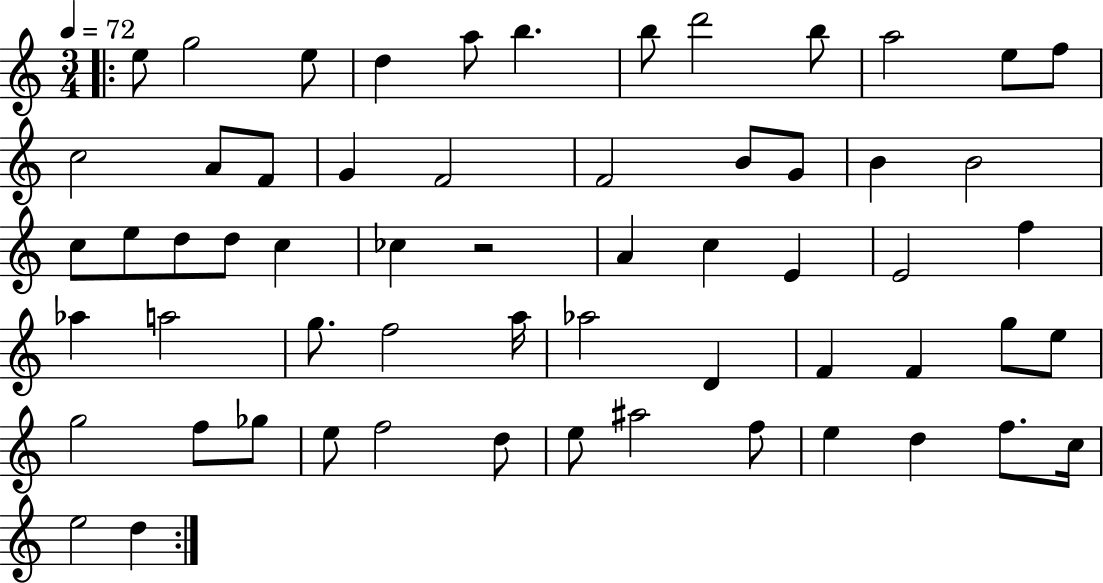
X:1
T:
M:3/4
L:1/8
Q:1/4=72
K:C
|: e g4 e | d2 a b3 | b d'4 b | a4 e f |
c4 A F | G2 F4 | F4 B G | B2 B4 |
c e d d c2 | _c2 z4 | A2 c2 E2 | E4 f2 |
_a2 =a4 | g3/2 f4 a/2 | _a4 D2 | F2 F2 g e |
g4 f _g | e f4 d | e ^a4 f | e2 d2 f3/2 c/2 |
e4 d2 :|